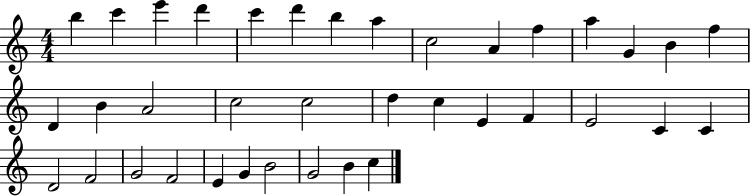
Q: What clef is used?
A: treble